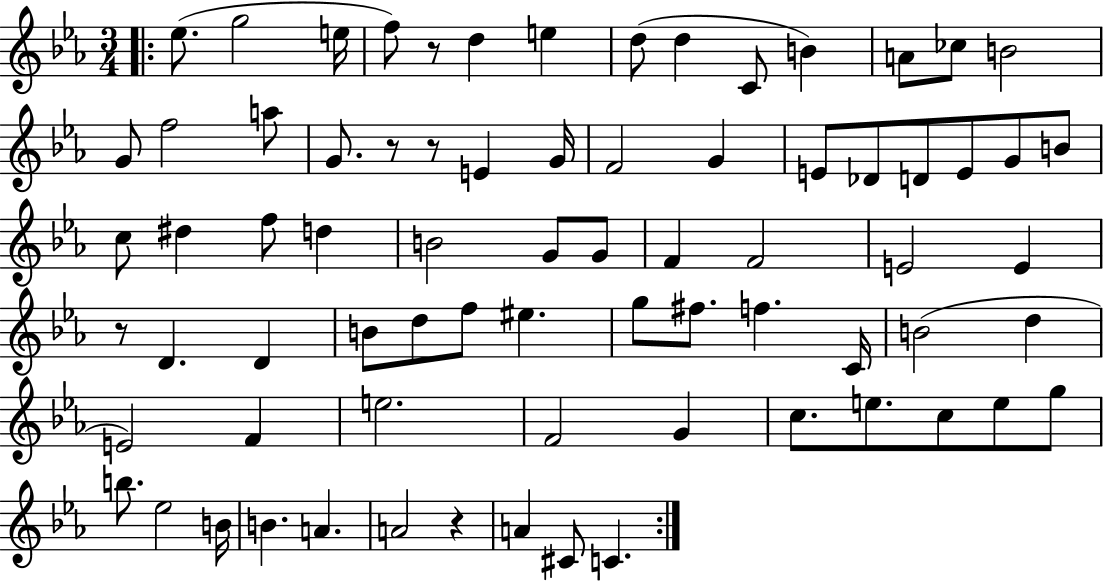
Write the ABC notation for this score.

X:1
T:
M:3/4
L:1/8
K:Eb
|: (e3/2 g4 =e/2 | f) z d2 =e2 | (d d2 C =B2) | =A _c =B4 |
G f4 =a | G3/2 z z =E2 G/2 | F4 G2 | =E _D =D =E G =B |
c ^d2 f =d2 | =B4 G G | F2 F4 | =E4 =E2 |
z D3 D2 | =B d f ^e3 | g ^f3/2 =f3 C/2 | (=B4 d2 |
=E4) F2 | =e6 | F4 G2 | c3/2 =e3/2 c =e g |
=b3/2 e4 =B/2 | =B3 =A3 | =A4 z2 | =A2 ^C =C3 :|